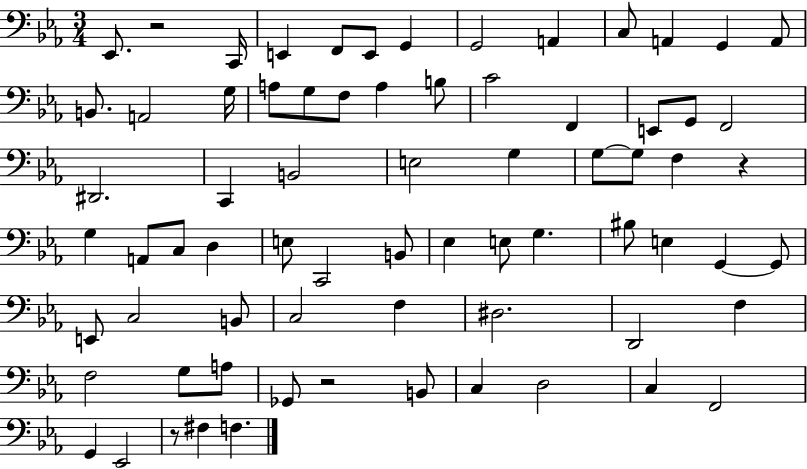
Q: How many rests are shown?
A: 4